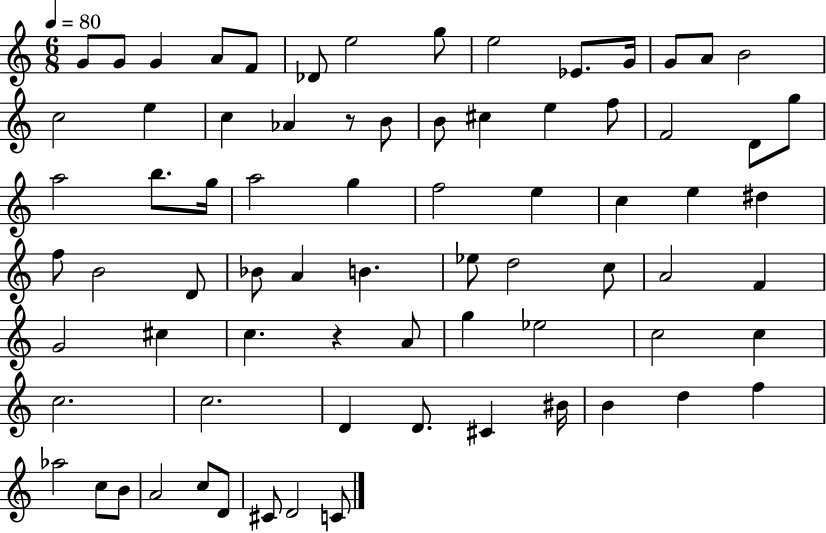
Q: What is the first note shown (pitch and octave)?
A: G4